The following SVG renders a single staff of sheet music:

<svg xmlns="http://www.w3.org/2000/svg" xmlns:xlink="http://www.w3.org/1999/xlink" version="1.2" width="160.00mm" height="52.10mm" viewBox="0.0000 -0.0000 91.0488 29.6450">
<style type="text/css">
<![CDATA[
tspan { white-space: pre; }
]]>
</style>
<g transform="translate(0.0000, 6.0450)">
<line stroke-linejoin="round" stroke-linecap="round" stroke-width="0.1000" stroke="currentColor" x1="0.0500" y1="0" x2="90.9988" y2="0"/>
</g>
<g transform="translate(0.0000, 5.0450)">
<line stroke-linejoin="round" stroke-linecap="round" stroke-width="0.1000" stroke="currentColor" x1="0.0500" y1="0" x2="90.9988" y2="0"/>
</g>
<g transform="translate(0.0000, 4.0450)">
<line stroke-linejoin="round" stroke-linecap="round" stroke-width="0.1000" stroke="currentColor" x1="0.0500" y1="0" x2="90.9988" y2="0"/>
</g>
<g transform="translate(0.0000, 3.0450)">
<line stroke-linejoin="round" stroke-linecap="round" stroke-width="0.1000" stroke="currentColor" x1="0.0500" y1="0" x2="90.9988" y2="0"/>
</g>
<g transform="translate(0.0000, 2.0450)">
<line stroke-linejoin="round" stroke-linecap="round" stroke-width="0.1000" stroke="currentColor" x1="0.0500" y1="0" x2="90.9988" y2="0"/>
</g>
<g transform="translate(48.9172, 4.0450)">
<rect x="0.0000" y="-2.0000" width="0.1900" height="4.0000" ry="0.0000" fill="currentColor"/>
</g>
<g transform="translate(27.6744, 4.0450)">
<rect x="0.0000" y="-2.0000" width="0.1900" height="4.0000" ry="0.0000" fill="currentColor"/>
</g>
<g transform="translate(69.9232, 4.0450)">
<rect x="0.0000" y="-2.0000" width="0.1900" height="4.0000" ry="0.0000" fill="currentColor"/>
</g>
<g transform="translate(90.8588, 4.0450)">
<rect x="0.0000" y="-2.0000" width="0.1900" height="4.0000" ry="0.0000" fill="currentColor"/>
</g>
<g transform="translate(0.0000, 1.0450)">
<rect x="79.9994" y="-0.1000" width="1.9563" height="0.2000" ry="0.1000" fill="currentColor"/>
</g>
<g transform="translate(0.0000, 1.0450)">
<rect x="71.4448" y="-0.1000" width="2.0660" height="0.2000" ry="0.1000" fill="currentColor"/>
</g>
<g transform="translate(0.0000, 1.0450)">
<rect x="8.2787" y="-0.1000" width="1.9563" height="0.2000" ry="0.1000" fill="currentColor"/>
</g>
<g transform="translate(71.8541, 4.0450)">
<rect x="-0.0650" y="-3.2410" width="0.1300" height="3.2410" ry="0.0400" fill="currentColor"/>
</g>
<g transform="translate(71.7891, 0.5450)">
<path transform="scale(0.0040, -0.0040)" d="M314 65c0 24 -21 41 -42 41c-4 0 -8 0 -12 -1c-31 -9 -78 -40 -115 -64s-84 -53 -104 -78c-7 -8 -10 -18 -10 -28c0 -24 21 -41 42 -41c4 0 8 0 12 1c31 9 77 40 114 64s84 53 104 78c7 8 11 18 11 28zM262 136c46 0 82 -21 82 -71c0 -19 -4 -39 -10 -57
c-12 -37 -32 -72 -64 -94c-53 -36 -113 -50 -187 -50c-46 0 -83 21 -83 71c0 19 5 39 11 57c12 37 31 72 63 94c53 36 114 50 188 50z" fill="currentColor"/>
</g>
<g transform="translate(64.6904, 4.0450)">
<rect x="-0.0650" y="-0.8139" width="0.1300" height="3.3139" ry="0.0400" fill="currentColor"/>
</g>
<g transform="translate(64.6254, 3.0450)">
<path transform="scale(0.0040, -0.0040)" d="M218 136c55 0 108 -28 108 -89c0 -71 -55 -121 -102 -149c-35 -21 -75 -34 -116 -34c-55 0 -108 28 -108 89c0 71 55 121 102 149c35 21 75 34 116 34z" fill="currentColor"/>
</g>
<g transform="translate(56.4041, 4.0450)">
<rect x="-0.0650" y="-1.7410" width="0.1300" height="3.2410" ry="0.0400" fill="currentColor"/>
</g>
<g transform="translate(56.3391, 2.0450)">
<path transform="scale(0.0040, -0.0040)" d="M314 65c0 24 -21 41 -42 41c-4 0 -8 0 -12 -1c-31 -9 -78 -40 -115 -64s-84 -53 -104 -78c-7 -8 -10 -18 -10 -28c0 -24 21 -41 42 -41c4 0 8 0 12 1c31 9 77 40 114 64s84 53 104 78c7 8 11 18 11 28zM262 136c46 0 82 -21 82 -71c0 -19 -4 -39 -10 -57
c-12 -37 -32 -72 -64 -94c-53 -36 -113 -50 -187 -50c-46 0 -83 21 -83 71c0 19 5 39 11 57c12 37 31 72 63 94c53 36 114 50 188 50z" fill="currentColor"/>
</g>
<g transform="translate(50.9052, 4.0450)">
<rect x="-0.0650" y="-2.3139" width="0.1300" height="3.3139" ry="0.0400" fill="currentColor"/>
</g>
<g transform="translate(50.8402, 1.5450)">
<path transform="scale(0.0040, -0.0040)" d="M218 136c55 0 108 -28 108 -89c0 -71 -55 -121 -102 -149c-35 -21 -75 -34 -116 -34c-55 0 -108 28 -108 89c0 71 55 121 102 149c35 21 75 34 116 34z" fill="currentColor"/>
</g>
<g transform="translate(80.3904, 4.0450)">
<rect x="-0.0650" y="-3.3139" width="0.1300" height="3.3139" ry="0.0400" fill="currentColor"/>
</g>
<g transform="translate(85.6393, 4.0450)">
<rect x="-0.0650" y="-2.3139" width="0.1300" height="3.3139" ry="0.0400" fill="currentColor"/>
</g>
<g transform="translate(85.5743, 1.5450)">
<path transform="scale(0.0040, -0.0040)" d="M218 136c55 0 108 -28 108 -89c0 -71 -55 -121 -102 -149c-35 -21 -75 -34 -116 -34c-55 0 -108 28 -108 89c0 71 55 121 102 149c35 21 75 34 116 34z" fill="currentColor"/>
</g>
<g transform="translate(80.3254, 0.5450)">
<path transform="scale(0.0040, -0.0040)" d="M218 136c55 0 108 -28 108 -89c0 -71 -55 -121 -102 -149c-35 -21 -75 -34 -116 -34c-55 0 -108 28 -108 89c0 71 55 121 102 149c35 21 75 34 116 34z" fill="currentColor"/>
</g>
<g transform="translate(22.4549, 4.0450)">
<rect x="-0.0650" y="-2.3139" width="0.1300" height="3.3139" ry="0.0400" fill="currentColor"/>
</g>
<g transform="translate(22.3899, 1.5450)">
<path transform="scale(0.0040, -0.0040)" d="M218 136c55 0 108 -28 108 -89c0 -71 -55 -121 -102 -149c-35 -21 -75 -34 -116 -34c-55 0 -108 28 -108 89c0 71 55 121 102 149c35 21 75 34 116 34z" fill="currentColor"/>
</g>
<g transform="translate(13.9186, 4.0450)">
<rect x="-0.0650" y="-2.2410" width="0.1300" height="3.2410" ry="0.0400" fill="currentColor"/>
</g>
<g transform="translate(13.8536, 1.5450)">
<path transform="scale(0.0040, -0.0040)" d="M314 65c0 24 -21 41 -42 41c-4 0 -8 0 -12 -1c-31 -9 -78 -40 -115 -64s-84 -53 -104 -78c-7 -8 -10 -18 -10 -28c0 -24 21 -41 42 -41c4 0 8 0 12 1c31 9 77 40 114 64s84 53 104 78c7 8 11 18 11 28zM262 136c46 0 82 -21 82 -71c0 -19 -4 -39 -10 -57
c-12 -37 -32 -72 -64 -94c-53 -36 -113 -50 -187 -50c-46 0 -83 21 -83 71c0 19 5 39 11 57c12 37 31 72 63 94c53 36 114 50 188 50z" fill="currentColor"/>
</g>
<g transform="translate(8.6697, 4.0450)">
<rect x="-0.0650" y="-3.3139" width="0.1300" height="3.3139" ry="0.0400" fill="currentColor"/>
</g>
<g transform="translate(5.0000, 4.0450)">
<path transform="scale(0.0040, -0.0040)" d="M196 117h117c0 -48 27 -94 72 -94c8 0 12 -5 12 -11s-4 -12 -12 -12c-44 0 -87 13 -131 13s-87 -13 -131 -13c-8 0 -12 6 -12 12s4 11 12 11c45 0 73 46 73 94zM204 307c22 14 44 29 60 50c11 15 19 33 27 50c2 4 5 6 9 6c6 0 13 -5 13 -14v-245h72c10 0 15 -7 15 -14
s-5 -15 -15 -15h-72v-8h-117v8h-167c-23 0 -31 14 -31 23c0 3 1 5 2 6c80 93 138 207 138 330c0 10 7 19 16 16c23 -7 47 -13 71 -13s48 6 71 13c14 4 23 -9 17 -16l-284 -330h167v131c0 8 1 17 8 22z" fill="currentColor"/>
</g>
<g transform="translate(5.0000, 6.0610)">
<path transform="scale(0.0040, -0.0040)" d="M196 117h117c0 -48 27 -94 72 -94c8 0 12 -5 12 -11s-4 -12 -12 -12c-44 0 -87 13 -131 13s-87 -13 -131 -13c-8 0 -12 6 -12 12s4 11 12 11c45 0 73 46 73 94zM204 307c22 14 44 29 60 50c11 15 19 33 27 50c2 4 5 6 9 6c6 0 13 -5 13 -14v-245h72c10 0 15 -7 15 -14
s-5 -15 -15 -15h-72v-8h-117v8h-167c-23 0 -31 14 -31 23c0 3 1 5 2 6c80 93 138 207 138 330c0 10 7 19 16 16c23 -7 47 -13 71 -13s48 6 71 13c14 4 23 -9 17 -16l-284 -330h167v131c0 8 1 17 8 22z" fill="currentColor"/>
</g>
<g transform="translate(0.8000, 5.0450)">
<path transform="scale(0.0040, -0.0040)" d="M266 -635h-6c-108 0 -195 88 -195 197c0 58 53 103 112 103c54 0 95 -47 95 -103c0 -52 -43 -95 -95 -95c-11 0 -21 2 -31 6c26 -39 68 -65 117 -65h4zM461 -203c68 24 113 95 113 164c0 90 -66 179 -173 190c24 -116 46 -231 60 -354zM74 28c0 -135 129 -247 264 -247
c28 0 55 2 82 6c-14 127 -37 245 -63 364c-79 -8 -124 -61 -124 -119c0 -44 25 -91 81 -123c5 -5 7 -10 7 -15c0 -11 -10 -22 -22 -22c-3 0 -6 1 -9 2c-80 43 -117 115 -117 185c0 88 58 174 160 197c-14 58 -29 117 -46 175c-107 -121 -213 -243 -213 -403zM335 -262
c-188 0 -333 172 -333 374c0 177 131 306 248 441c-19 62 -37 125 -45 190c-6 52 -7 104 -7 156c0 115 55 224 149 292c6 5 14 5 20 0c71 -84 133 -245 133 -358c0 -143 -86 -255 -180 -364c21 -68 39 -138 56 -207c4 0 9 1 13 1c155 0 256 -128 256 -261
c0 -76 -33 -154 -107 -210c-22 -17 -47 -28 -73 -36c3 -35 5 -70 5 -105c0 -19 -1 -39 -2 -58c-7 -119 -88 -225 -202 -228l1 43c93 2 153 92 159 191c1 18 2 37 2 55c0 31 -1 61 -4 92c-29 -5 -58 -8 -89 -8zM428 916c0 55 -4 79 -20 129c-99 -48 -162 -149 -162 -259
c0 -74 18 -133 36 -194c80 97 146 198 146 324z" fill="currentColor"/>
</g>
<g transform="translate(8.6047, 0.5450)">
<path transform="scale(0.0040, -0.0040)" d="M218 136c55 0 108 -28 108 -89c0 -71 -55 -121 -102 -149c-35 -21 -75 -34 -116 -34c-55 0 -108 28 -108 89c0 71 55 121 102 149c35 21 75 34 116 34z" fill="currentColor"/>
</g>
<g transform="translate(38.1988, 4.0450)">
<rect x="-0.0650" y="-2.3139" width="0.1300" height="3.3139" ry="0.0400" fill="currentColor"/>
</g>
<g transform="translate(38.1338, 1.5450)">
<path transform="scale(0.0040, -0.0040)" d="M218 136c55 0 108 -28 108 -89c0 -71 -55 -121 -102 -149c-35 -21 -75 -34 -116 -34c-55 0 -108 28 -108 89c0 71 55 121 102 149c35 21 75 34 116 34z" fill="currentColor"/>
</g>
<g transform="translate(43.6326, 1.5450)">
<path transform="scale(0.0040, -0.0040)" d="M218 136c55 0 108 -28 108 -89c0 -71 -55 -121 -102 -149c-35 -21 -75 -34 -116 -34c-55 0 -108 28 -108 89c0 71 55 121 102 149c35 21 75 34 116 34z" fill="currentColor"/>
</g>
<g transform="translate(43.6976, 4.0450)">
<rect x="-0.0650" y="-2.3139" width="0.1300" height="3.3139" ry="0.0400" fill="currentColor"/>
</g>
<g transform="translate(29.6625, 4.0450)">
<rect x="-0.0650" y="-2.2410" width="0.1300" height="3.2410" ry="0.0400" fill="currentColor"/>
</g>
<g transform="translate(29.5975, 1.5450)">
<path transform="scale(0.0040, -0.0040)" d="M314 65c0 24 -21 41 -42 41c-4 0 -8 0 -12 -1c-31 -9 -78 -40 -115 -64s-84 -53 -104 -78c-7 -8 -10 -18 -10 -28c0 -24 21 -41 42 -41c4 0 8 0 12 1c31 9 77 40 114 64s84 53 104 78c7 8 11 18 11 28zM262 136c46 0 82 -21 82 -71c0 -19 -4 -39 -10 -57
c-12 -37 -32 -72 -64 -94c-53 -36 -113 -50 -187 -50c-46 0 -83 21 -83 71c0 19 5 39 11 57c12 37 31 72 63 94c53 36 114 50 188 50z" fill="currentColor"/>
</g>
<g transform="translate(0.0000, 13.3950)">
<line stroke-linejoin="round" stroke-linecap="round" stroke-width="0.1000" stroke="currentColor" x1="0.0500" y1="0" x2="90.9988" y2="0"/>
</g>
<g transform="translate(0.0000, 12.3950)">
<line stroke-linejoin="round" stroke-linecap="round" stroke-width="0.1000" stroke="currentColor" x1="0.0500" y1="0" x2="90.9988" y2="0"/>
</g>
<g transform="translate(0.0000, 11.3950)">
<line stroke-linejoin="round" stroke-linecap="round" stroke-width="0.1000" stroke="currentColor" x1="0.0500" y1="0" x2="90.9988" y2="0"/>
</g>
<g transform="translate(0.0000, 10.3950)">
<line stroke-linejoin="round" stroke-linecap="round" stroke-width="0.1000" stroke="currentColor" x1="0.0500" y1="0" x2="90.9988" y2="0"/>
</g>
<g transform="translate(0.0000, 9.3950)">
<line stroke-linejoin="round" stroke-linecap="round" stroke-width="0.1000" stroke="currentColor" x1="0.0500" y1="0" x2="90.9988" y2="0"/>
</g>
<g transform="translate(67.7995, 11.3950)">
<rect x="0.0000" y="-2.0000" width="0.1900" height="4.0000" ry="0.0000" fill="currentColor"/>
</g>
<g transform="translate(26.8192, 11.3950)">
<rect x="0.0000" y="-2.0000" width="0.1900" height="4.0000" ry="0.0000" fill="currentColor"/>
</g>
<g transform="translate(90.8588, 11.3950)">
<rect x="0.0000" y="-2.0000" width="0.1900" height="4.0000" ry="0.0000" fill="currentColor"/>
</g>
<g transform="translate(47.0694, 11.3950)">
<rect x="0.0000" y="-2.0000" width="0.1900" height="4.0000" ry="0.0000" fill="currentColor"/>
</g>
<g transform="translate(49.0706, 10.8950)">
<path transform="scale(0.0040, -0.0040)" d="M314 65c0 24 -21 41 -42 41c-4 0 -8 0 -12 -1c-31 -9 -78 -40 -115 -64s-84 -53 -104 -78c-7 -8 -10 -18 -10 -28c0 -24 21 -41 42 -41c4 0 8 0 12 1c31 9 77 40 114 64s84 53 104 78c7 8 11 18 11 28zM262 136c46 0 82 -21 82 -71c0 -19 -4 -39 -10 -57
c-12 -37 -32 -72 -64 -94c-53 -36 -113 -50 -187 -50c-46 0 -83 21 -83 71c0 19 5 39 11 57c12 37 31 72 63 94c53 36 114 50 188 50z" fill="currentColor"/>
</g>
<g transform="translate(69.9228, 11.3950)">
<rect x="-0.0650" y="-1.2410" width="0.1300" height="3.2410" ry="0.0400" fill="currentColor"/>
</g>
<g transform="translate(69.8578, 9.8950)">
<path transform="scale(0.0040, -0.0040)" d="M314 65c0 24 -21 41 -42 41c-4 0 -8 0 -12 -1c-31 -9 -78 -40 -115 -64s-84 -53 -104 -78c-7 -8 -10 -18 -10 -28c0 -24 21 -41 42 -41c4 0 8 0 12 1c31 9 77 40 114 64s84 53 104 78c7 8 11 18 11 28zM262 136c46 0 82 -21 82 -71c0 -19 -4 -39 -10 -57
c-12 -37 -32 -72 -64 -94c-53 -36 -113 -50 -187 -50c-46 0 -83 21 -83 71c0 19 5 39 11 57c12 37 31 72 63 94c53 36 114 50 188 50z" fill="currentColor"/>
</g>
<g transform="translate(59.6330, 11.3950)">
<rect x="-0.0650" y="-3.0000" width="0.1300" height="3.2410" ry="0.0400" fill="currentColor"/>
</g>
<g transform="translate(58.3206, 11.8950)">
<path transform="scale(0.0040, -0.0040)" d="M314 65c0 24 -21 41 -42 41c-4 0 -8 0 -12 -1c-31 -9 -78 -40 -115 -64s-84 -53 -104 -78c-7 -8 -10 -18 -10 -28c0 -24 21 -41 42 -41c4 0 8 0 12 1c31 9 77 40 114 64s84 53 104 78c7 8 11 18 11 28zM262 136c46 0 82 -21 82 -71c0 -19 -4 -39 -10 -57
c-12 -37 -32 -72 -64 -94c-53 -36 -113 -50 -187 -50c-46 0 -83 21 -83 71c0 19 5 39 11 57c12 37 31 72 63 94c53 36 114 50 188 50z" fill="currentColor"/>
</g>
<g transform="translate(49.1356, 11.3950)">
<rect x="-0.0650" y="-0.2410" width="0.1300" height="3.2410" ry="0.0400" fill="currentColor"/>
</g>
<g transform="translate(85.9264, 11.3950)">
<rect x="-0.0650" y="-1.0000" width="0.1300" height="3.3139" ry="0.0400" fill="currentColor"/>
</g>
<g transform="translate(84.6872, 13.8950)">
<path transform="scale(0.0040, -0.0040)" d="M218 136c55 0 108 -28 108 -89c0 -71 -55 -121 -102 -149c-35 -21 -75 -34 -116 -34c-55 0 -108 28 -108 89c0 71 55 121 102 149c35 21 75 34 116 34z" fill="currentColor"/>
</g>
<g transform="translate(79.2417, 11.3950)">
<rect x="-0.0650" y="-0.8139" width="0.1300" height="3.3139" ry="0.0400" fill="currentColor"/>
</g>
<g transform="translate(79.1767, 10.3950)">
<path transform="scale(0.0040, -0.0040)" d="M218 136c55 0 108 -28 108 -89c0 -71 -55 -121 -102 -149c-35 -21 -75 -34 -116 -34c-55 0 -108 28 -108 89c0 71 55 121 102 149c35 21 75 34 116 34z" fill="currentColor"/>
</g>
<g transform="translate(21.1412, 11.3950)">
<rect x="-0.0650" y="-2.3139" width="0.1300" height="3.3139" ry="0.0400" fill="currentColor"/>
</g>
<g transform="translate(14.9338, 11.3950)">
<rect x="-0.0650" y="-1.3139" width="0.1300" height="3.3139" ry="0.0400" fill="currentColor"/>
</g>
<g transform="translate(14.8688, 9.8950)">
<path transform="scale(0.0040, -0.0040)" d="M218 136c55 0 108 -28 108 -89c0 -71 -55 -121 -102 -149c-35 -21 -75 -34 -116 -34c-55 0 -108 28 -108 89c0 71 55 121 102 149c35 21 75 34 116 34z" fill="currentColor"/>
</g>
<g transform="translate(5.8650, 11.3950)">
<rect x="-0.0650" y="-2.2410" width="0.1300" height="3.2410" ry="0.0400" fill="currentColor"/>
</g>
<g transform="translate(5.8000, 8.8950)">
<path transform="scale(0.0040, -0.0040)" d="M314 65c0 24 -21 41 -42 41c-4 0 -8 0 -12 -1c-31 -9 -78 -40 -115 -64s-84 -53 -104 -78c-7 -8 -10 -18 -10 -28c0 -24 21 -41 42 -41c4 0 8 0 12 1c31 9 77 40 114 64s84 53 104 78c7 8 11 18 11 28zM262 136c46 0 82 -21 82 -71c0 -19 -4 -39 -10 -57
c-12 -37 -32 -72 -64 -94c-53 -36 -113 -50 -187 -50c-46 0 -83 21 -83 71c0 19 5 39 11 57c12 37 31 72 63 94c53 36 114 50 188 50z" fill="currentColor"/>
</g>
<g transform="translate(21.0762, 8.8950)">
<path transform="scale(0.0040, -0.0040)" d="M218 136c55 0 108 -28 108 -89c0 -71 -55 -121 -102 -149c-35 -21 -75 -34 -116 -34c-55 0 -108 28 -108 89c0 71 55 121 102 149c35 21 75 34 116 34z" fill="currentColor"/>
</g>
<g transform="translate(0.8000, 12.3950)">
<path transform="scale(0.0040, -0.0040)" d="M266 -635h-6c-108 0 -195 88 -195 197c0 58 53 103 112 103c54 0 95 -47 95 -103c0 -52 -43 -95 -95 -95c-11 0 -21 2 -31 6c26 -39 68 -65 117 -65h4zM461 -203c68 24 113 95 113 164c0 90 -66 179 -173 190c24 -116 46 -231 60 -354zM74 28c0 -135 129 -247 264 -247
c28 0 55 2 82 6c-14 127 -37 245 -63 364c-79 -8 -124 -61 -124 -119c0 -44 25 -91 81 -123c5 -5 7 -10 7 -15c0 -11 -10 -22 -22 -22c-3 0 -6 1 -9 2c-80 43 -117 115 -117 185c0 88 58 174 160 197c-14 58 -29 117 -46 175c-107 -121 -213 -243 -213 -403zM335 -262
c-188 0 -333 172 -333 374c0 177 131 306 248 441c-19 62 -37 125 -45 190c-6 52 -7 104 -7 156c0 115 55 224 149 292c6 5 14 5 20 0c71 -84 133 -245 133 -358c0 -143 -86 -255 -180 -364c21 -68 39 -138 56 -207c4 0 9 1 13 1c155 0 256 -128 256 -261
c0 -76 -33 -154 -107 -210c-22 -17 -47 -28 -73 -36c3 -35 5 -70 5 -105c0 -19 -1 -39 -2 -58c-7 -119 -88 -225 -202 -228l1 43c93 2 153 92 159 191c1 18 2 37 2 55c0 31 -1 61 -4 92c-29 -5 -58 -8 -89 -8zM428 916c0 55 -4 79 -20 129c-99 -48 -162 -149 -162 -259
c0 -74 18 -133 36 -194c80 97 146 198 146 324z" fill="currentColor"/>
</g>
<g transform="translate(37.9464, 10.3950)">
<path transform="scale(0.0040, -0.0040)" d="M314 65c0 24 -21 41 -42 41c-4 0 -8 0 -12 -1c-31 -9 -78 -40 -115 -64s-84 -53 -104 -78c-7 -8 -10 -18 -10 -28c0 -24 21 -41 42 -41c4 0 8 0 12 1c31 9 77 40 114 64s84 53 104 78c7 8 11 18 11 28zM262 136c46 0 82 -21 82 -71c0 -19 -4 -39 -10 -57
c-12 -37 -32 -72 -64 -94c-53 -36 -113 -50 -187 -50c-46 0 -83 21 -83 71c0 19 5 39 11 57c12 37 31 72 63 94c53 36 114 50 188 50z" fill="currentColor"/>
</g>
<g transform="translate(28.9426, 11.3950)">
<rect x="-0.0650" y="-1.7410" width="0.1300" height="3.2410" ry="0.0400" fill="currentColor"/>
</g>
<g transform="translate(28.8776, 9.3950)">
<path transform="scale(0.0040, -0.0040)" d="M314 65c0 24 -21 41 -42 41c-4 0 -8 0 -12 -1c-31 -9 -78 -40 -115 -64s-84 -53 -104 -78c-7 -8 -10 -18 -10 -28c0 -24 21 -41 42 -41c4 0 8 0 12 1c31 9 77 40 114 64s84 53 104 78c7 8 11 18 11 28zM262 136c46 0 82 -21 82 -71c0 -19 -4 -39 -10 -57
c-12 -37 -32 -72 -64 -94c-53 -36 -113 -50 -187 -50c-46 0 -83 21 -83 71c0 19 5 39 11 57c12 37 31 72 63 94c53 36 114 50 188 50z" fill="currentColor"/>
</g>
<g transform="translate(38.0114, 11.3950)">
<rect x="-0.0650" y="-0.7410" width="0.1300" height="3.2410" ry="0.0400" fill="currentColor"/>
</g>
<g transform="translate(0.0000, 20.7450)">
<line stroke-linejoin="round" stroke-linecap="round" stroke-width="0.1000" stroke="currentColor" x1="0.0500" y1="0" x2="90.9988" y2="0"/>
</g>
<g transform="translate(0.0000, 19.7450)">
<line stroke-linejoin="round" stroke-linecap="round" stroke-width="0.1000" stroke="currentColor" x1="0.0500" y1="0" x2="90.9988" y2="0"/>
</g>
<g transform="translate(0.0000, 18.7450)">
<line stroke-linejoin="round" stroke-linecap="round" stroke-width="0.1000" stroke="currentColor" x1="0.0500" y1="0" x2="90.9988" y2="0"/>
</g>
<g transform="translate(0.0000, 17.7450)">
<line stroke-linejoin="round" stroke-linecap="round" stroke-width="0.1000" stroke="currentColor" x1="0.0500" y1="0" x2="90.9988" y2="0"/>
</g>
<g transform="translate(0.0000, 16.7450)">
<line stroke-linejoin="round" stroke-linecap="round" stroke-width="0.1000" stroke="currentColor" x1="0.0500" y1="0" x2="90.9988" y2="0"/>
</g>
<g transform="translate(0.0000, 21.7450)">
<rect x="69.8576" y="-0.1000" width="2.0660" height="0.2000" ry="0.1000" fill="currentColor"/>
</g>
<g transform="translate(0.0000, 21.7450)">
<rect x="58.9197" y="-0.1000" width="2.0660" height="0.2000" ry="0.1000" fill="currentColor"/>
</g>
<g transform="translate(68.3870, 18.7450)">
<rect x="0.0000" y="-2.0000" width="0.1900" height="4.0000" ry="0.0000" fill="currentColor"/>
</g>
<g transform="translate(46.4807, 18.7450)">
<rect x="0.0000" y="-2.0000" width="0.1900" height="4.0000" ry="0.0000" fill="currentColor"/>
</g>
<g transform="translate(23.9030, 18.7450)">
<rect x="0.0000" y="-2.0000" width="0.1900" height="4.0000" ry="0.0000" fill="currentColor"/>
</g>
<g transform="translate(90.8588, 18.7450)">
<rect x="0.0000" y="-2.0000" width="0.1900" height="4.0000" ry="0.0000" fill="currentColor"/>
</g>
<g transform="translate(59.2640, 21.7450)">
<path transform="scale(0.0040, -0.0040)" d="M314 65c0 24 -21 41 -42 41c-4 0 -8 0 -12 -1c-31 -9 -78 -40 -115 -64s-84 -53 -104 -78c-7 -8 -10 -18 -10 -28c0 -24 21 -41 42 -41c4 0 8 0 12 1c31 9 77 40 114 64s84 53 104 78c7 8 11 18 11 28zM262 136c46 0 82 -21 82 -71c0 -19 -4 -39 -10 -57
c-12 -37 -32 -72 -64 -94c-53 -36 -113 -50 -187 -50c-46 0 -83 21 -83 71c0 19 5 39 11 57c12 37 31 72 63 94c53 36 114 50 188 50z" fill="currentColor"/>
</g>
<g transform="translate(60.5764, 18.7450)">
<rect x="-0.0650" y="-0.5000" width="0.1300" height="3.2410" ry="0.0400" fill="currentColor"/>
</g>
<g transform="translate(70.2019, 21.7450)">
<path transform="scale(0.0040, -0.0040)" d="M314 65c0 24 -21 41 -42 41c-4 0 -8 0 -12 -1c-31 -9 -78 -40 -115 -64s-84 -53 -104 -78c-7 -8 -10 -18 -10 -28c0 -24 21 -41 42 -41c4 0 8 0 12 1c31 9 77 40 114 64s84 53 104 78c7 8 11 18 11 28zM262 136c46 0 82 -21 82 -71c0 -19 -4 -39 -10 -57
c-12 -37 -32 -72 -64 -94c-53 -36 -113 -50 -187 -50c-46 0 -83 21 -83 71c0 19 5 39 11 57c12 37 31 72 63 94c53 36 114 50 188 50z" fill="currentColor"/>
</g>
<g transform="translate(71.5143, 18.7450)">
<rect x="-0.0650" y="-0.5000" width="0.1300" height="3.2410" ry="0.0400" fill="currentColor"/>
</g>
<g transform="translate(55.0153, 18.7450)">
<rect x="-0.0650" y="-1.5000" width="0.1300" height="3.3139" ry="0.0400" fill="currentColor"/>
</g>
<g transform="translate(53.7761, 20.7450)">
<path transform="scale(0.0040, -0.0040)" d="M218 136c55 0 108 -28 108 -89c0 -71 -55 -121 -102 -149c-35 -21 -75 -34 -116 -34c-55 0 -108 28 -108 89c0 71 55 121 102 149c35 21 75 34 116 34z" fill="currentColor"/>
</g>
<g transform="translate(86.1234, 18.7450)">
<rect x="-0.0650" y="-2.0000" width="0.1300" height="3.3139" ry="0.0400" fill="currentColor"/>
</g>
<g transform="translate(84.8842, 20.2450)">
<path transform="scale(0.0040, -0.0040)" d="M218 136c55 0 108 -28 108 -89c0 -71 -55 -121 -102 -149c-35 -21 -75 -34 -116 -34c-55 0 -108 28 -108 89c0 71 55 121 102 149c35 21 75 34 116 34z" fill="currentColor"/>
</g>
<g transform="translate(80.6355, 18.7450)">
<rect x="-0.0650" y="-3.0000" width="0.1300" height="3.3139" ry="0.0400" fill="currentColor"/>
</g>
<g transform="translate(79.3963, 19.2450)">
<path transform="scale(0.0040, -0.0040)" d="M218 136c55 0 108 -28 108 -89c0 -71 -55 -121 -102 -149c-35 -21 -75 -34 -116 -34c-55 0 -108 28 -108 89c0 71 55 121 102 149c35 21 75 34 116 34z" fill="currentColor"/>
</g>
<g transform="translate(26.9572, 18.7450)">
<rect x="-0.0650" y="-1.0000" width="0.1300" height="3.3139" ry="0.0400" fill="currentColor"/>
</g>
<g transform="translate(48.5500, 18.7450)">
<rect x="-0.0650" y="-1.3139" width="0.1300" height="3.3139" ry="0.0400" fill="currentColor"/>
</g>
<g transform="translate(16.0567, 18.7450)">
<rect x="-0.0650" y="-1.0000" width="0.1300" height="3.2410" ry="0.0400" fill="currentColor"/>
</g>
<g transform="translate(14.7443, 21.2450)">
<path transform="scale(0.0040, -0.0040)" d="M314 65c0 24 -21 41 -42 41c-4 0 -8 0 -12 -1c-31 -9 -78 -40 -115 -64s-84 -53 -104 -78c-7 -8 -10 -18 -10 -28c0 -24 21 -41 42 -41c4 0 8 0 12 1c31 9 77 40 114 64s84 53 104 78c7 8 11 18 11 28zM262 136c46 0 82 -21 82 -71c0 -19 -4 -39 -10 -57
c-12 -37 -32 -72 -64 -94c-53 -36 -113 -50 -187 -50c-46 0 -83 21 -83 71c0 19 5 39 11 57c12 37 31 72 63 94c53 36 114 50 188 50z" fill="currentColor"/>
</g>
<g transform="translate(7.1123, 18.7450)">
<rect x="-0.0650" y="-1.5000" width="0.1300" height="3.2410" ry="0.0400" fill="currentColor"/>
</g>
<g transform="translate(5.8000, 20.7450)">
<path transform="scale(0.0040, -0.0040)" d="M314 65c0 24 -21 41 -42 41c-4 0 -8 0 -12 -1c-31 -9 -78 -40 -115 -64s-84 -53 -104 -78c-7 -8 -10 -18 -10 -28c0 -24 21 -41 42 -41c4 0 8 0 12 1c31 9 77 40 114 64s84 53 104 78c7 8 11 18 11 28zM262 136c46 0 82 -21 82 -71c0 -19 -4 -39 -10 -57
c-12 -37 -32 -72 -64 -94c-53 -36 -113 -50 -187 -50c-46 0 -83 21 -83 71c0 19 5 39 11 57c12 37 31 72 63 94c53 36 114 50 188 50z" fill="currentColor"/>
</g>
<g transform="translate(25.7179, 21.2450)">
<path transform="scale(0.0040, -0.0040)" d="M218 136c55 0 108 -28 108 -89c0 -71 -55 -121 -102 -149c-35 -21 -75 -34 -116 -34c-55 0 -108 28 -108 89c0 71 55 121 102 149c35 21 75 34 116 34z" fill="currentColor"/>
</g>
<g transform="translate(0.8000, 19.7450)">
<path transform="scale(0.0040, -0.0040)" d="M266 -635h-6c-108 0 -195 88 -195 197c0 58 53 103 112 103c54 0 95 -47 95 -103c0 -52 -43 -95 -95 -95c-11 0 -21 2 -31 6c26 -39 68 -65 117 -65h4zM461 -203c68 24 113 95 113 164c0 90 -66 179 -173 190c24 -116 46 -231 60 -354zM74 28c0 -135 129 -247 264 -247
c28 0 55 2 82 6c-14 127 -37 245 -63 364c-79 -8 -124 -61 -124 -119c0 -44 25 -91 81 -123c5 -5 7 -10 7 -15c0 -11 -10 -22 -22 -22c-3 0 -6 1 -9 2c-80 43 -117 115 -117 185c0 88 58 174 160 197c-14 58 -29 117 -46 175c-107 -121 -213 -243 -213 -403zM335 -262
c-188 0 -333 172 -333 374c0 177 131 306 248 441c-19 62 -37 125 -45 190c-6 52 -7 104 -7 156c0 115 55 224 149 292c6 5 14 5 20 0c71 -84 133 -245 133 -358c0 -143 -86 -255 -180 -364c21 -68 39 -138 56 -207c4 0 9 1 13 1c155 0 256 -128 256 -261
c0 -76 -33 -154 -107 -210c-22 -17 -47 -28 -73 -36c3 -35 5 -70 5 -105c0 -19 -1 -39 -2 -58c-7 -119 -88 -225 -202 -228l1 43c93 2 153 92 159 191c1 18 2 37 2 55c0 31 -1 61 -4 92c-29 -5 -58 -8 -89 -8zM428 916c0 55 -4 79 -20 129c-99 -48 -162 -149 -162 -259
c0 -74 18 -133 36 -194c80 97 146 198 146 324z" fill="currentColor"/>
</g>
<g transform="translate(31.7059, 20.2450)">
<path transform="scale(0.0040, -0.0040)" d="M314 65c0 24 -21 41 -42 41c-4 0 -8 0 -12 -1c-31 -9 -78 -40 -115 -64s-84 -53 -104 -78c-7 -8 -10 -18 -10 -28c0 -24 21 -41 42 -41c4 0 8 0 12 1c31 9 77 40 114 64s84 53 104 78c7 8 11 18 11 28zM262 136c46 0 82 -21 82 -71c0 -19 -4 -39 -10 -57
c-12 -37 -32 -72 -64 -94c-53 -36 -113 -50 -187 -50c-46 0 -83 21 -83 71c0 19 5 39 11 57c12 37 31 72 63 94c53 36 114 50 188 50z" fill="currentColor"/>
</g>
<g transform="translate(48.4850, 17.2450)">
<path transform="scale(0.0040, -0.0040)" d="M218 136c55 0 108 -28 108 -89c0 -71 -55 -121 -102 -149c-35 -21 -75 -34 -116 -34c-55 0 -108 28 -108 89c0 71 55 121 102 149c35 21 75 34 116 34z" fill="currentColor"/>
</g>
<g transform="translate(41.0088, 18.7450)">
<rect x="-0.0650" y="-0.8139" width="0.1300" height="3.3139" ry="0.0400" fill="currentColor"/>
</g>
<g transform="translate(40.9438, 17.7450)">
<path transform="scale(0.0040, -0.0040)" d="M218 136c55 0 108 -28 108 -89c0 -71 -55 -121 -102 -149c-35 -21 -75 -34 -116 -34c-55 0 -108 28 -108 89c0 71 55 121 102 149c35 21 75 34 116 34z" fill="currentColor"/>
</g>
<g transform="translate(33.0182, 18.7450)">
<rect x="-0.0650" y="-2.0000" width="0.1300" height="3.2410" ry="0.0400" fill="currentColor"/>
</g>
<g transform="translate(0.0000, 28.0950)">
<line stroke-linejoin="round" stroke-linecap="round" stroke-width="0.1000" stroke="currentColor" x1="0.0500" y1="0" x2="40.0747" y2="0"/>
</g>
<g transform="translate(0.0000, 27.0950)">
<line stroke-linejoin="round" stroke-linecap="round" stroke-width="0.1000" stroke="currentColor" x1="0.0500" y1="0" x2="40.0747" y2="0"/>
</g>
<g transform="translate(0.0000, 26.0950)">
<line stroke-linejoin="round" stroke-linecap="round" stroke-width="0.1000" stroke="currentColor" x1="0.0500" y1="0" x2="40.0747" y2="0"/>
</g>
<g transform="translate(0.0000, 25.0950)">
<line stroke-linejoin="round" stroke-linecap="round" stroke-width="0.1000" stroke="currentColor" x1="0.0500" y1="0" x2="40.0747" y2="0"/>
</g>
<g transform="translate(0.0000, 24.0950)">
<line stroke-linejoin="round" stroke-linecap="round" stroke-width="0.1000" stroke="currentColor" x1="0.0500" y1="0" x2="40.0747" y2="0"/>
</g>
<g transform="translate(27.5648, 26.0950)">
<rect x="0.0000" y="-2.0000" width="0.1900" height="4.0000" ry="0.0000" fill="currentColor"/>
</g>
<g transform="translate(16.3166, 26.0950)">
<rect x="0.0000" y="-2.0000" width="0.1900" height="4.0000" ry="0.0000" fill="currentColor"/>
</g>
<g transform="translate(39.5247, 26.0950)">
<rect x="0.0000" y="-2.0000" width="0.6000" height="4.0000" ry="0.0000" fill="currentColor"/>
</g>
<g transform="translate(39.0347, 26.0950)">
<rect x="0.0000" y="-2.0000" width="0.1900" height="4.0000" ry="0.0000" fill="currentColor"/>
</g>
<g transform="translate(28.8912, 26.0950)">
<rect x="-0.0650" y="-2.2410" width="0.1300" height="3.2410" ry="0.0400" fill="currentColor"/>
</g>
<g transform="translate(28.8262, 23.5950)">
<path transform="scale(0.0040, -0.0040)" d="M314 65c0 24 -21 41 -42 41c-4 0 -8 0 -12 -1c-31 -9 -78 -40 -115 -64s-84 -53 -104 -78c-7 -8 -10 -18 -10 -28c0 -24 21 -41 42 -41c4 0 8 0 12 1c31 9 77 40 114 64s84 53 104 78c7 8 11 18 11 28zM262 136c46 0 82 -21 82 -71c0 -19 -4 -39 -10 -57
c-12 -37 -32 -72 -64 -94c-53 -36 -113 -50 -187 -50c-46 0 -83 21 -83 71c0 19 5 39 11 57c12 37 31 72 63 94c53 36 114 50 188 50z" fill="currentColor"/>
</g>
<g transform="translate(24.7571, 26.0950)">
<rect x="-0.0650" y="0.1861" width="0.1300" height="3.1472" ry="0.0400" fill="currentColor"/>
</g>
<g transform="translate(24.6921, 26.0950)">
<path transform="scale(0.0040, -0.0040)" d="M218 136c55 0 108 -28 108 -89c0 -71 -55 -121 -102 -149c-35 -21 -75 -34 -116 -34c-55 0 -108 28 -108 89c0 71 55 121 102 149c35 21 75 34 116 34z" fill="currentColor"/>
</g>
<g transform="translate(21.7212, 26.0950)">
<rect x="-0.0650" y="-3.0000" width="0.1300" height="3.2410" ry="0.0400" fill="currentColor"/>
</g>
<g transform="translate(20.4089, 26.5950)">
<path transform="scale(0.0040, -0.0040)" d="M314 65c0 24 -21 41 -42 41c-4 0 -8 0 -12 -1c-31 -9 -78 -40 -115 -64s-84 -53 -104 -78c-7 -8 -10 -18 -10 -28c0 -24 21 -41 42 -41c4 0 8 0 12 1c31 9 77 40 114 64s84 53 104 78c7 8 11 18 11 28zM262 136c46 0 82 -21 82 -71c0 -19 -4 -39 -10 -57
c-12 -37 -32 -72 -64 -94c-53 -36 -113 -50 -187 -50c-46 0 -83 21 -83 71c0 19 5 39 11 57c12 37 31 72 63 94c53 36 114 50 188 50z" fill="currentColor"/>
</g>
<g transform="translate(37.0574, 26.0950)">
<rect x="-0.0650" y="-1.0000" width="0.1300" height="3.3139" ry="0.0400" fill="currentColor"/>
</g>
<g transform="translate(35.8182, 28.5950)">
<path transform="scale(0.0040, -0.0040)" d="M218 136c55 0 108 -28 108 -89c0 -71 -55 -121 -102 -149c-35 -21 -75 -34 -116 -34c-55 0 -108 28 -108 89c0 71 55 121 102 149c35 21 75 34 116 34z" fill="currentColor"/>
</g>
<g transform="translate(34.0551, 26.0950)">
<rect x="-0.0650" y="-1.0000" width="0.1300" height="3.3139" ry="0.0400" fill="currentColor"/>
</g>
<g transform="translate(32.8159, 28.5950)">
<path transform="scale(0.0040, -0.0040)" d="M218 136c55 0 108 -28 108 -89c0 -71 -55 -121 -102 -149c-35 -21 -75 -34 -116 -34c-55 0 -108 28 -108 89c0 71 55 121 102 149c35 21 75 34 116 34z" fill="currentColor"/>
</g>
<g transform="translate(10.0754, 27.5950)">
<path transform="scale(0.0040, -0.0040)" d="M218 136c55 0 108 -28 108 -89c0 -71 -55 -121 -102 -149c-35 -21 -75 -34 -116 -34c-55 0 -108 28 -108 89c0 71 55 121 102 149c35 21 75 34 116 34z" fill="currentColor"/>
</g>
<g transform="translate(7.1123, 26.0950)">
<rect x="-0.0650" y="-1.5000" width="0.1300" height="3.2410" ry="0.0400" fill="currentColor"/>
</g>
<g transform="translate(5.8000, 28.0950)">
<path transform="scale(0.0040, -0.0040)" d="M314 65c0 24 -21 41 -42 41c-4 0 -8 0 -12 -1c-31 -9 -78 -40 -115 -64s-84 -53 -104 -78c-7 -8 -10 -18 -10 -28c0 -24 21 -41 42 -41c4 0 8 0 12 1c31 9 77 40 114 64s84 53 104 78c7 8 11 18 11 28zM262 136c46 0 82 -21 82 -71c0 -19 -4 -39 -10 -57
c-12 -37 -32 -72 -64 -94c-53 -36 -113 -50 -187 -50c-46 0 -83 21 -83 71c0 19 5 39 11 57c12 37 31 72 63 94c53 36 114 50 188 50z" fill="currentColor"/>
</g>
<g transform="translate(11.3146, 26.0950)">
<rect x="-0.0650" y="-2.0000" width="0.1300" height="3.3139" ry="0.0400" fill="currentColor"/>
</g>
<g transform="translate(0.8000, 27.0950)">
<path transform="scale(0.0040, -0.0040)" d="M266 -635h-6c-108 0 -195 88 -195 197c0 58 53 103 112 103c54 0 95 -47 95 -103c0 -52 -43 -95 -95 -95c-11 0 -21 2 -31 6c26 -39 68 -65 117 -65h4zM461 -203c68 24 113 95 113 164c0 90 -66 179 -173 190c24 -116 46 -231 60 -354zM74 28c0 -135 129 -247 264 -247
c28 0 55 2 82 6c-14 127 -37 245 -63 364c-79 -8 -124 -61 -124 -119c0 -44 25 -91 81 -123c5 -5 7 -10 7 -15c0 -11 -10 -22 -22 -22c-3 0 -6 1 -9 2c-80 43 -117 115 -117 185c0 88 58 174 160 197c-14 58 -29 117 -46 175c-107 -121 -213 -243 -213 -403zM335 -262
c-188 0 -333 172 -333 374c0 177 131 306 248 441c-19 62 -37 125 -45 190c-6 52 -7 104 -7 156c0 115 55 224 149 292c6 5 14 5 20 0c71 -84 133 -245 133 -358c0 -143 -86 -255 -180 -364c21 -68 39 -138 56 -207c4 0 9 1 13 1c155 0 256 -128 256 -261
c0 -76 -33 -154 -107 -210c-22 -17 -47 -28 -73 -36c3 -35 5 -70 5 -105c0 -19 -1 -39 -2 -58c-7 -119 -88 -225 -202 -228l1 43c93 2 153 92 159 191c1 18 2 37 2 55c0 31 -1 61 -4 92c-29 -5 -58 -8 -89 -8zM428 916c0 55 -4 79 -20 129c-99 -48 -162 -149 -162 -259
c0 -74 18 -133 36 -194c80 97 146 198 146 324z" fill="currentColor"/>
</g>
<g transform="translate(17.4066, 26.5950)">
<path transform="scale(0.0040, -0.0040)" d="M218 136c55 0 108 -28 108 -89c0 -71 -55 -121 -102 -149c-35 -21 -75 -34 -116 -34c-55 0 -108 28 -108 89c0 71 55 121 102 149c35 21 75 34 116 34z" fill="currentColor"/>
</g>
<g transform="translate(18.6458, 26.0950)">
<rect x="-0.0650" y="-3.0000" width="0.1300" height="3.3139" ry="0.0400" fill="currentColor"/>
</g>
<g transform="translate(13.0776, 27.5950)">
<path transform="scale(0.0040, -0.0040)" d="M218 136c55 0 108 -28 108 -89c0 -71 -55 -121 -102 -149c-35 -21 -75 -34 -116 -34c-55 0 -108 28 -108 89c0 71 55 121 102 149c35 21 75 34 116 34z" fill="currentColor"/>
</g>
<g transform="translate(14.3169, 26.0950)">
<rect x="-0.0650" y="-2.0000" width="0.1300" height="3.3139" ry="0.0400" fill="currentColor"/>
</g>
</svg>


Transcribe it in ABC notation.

X:1
T:
M:4/4
L:1/8
K:C
b2 g4 g2 | g4 g2 g2 | g2 f4 d2 | b4 b2 g2 |
g4 e2 g2 | f4 d4 | c4 A4 | e4 d2 D2 |
E4 D4 | D2 F4 d2 | e2 E2 C4 | C4 A2 F2 |
E4 F2 F2 | A2 A4 B2 | g4 D2 D2 |]